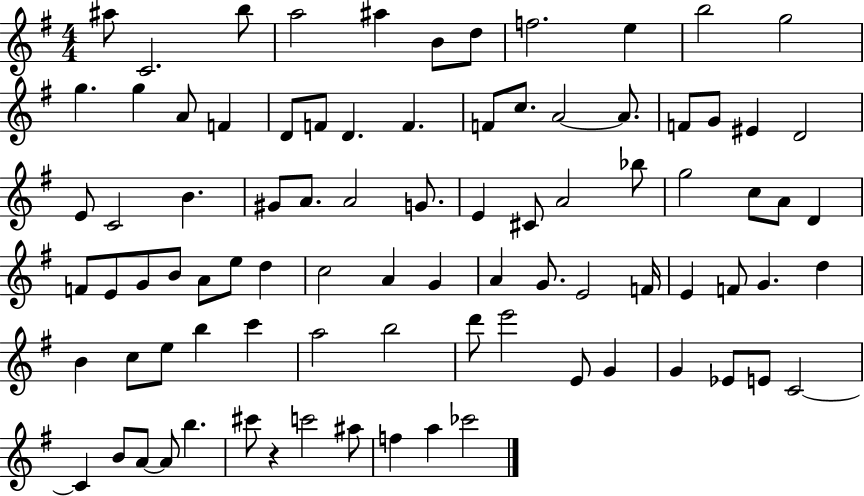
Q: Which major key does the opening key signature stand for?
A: G major